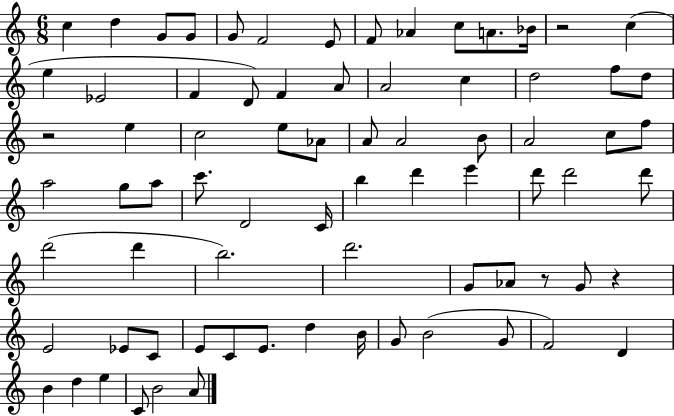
{
  \clef treble
  \numericTimeSignature
  \time 6/8
  \key c \major
  c''4 d''4 g'8 g'8 | g'8 f'2 e'8 | f'8 aes'4 c''8 a'8. bes'16 | r2 c''4( | \break e''4 ees'2 | f'4 d'8) f'4 a'8 | a'2 c''4 | d''2 f''8 d''8 | \break r2 e''4 | c''2 e''8 aes'8 | a'8 a'2 b'8 | a'2 c''8 f''8 | \break a''2 g''8 a''8 | c'''8. d'2 c'16 | b''4 d'''4 e'''4 | d'''8 d'''2 d'''8 | \break d'''2( d'''4 | b''2.) | d'''2. | g'8 aes'8 r8 g'8 r4 | \break e'2 ees'8 c'8 | e'8 c'8 e'8. d''4 b'16 | g'8 b'2( g'8 | f'2) d'4 | \break b'4 d''4 e''4 | c'8 b'2 a'8 | \bar "|."
}